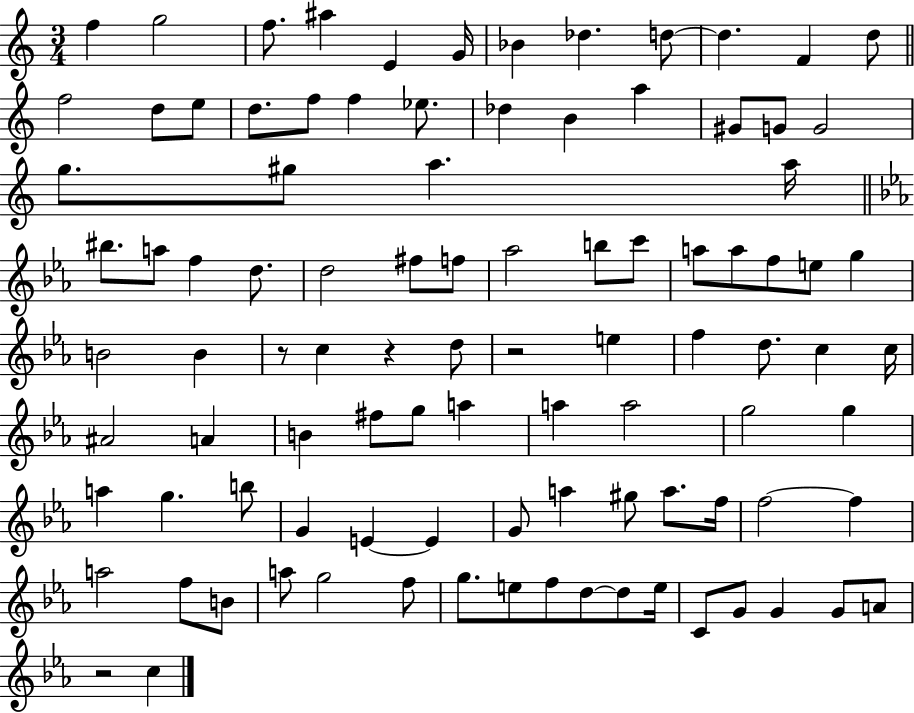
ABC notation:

X:1
T:
M:3/4
L:1/8
K:C
f2 g4 | f3/2 ^a2 E2 G/2 | _B2 _d3 =d- | d3 F2 d ||
K:Am
f4 d e | d3/2 f f2 _e3/2 | _d2 B2 a2 | ^G =G =G4 |
g3/2 ^g a3 a/2 ||
K:Eb
^b3/2 =a f2 d3/2 | d4 ^f =f | a4 =b c' | =a =a f =e g2 |
=B4 =B2 | z c2 z2 d | z4 =e2 | f2 d3/2 c2 c/2 |
^A4 =A2 | =B2 ^f g =a2 | =a2 =a4 | g4 g2 |
=a2 g3 =b | G2 =E2- =E2 | G =a2 ^g =a3/2 f/2 | f4- f2 |
=a4 f =B | =a g4 f | g3/2 =e f d- d =e/2 | C G G2 G =A |
z4 c2 |]